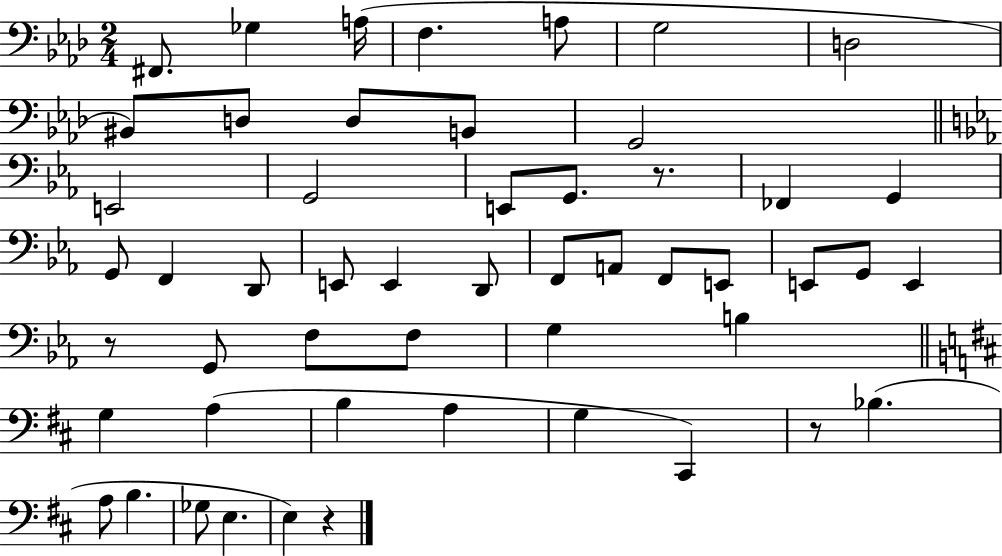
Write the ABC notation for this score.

X:1
T:
M:2/4
L:1/8
K:Ab clef=bass
^F,,3/2 _G,2 (=A,/2 | F,3 =A, | G,4 | =D,4 |
^B,,) =D, =D, =B,, | G,,4 ||
K:Cm clef=bass
=E,,4 | G,,4 | =E,, G,,3/2 z3/2 | _F,,2 G,,2 |
G,, F,,2 D,, | =E,, =E,,2 D,, | F,, =A,, F,, =E,, | =E,, G,, =E,,2 |
z G,, F, F, | G,2 =B,2 ||
K:D clef=bass
G,2 (A,2 | B,2 A,2 | G,2 C,,2) | z (_B,3 |
A, B,3 | _G, E,3 | E,2) z2 |]